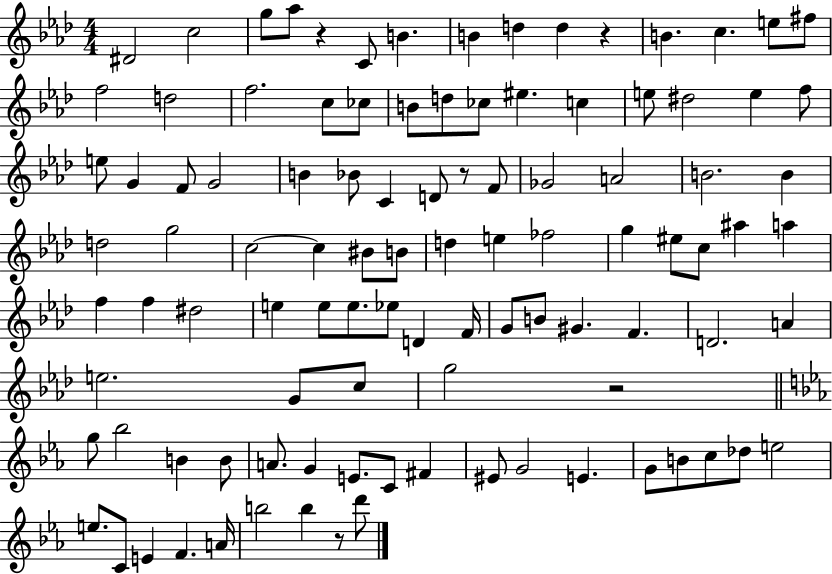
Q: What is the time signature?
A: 4/4